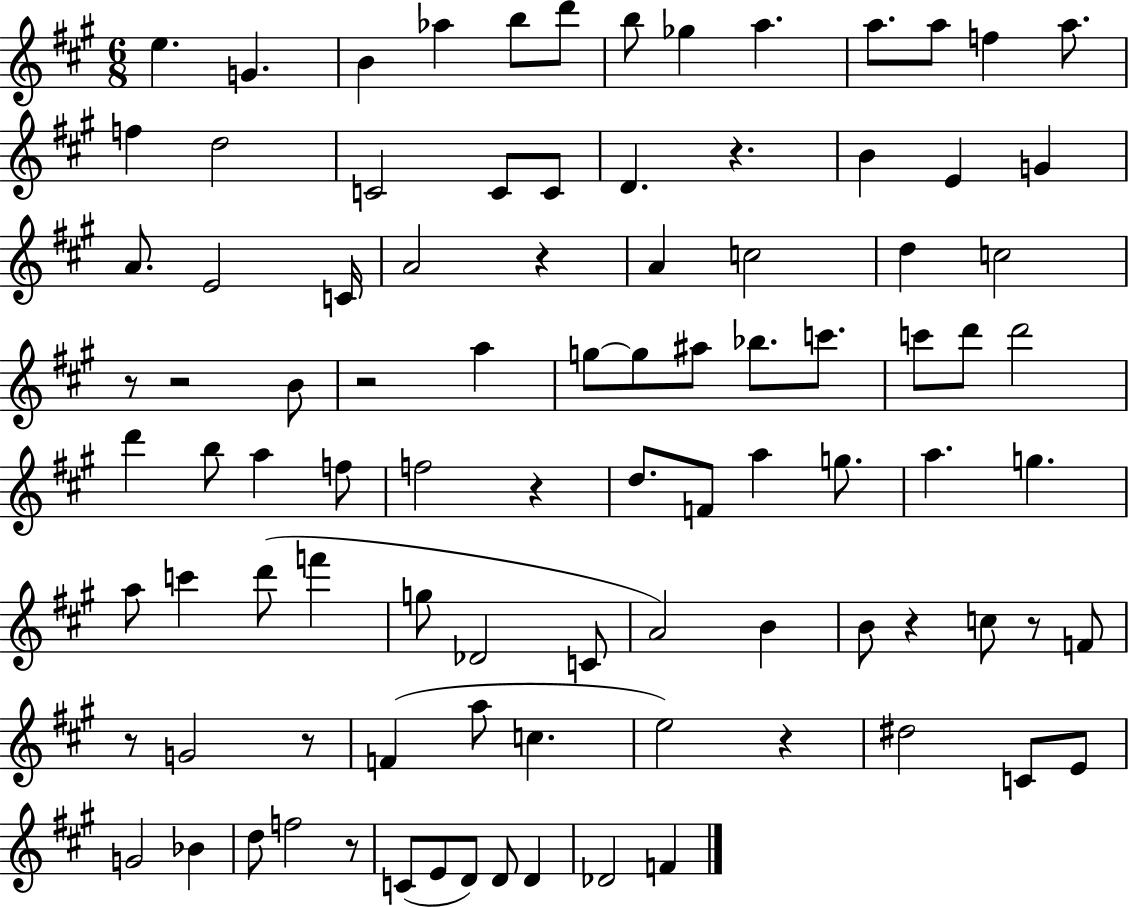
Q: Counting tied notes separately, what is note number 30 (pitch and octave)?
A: C5